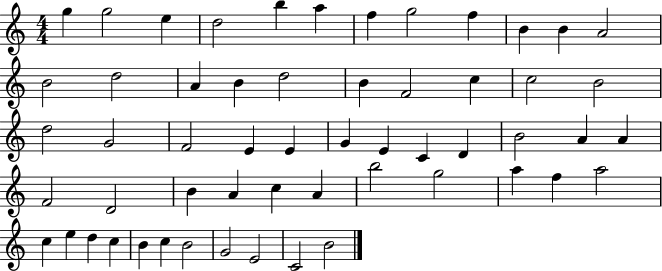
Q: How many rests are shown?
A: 0